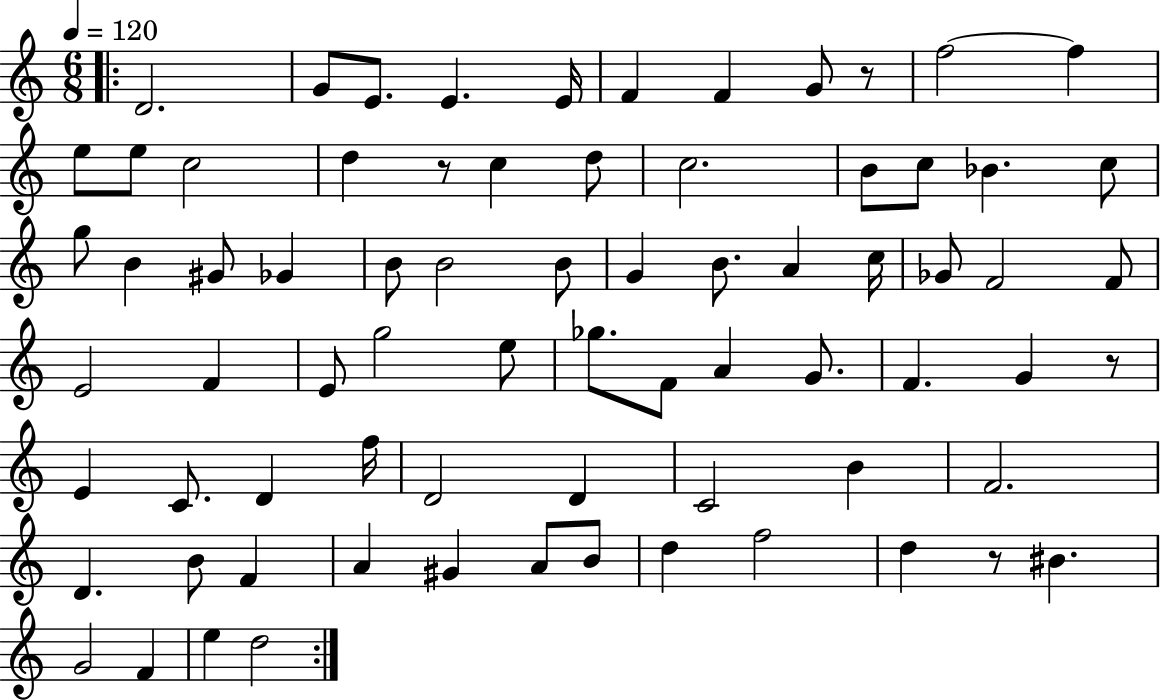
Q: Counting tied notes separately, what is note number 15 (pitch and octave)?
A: C5